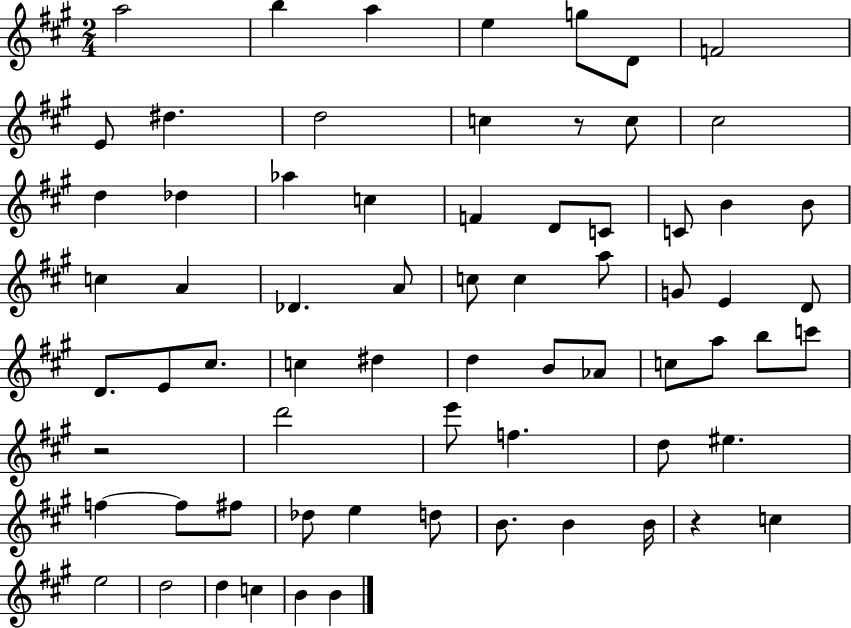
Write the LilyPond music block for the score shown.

{
  \clef treble
  \numericTimeSignature
  \time 2/4
  \key a \major
  a''2 | b''4 a''4 | e''4 g''8 d'8 | f'2 | \break e'8 dis''4. | d''2 | c''4 r8 c''8 | cis''2 | \break d''4 des''4 | aes''4 c''4 | f'4 d'8 c'8 | c'8 b'4 b'8 | \break c''4 a'4 | des'4. a'8 | c''8 c''4 a''8 | g'8 e'4 d'8 | \break d'8. e'8 cis''8. | c''4 dis''4 | d''4 b'8 aes'8 | c''8 a''8 b''8 c'''8 | \break r2 | d'''2 | e'''8 f''4. | d''8 eis''4. | \break f''4~ f''8 fis''8 | des''8 e''4 d''8 | b'8. b'4 b'16 | r4 c''4 | \break e''2 | d''2 | d''4 c''4 | b'4 b'4 | \break \bar "|."
}